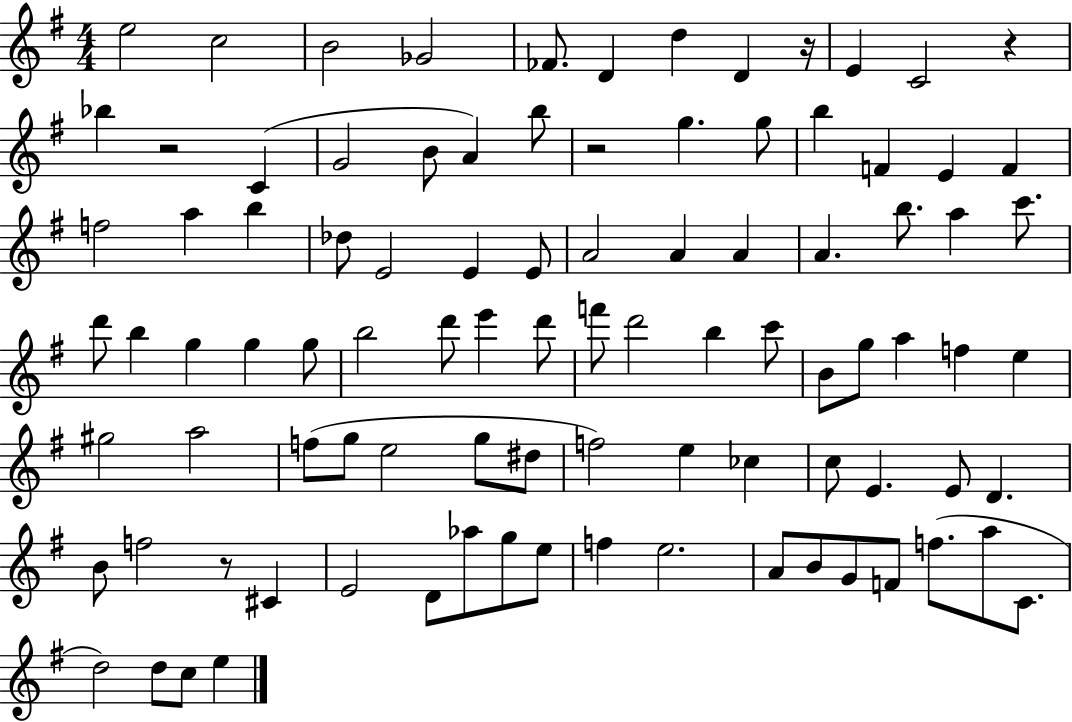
{
  \clef treble
  \numericTimeSignature
  \time 4/4
  \key g \major
  e''2 c''2 | b'2 ges'2 | fes'8. d'4 d''4 d'4 r16 | e'4 c'2 r4 | \break bes''4 r2 c'4( | g'2 b'8 a'4) b''8 | r2 g''4. g''8 | b''4 f'4 e'4 f'4 | \break f''2 a''4 b''4 | des''8 e'2 e'4 e'8 | a'2 a'4 a'4 | a'4. b''8. a''4 c'''8. | \break d'''8 b''4 g''4 g''4 g''8 | b''2 d'''8 e'''4 d'''8 | f'''8 d'''2 b''4 c'''8 | b'8 g''8 a''4 f''4 e''4 | \break gis''2 a''2 | f''8( g''8 e''2 g''8 dis''8 | f''2) e''4 ces''4 | c''8 e'4. e'8 d'4. | \break b'8 f''2 r8 cis'4 | e'2 d'8 aes''8 g''8 e''8 | f''4 e''2. | a'8 b'8 g'8 f'8 f''8.( a''8 c'8. | \break d''2) d''8 c''8 e''4 | \bar "|."
}